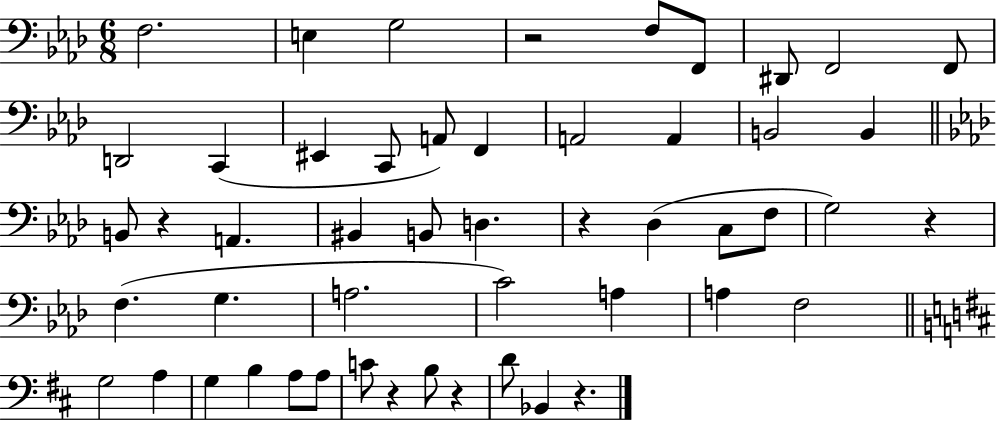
F3/h. E3/q G3/h R/h F3/e F2/e D#2/e F2/h F2/e D2/h C2/q E#2/q C2/e A2/e F2/q A2/h A2/q B2/h B2/q B2/e R/q A2/q. B#2/q B2/e D3/q. R/q Db3/q C3/e F3/e G3/h R/q F3/q. G3/q. A3/h. C4/h A3/q A3/q F3/h G3/h A3/q G3/q B3/q A3/e A3/e C4/e R/q B3/e R/q D4/e Bb2/q R/q.